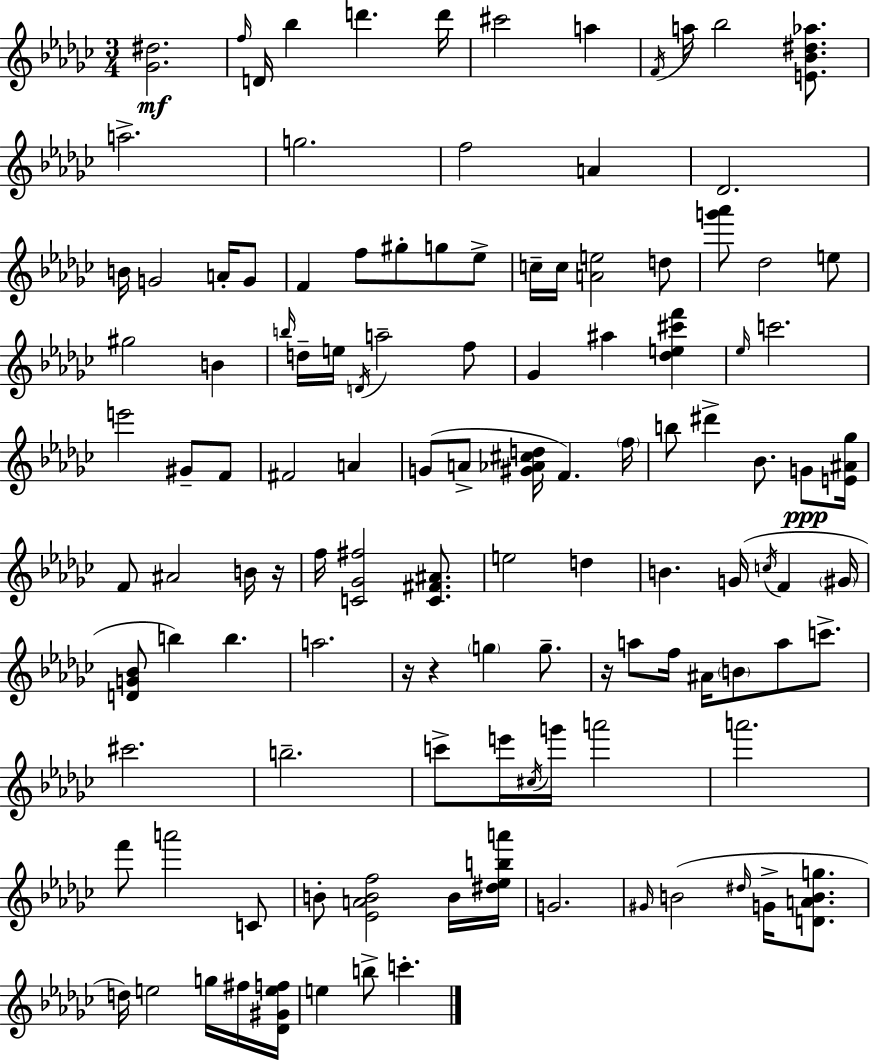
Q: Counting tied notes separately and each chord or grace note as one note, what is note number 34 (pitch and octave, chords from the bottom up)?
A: G#5